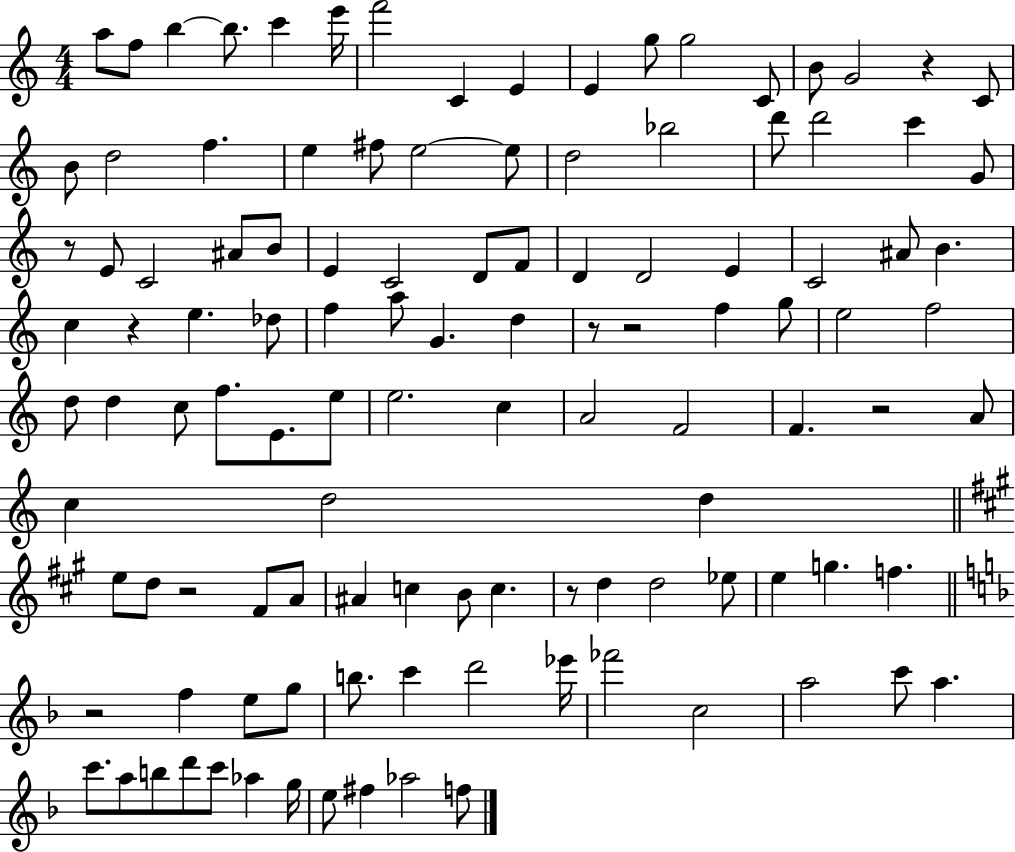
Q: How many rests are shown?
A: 9